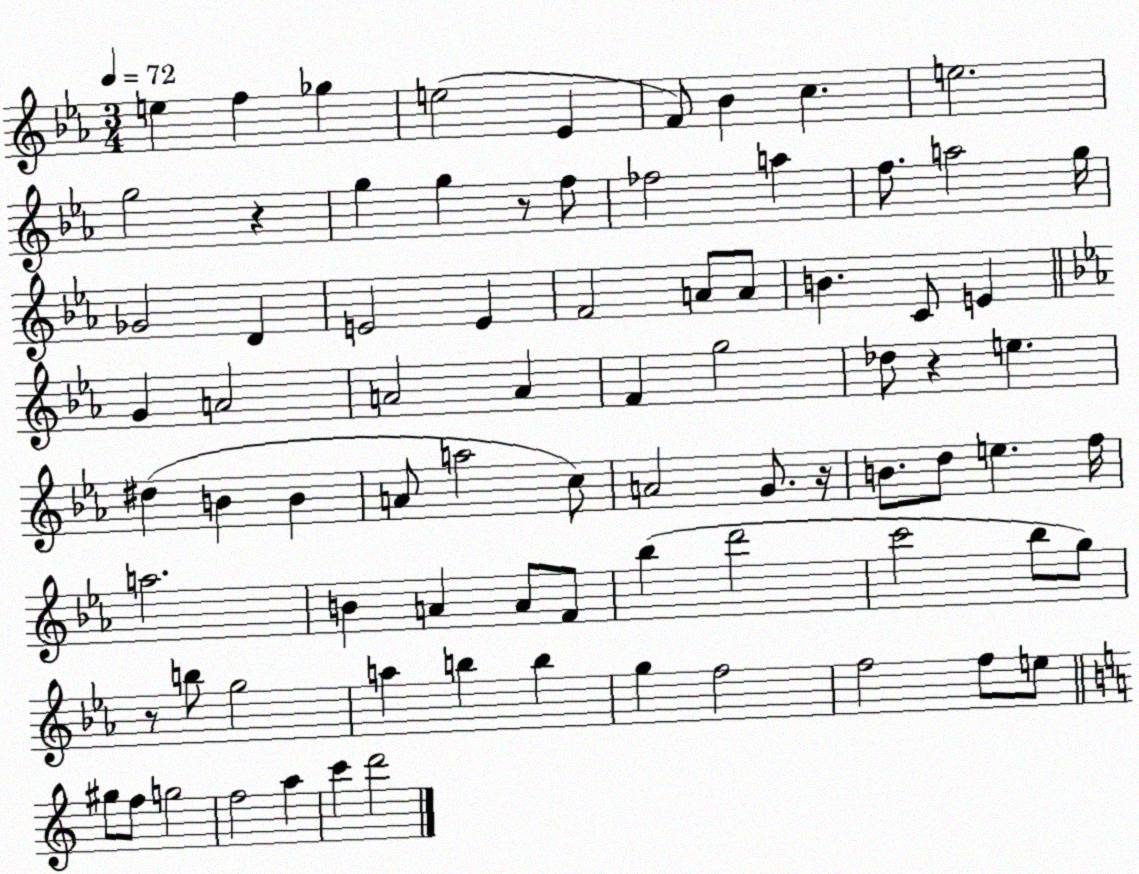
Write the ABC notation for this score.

X:1
T:
M:3/4
L:1/8
Q:1/4=72
K:Eb
=e2 f2 _g2 | (=e4 _E2 | F) B2 c3 | =e6 |
g4 z2 | g2 g2 z f | _f4 =a2 | f3/2 =a4 g/2 |
_G4 D2 | =E4 =E2 | F4 =A =A | =B3 C =E2 ||
K:Eb
G2 =A4 | =A4 =A2 | F2 g4 | _d z2 =e3 |
(^d2 =B2 =B2 | =A =a4 c) | =A4 G3/2 z/2 | =B3/2 d =e3 f/2 |
=a6 | =B2 =A2 =A F | (b2 d'4 | c'4 b g) |
z =b g4 | =a2 =b2 =b2 | g2 f4 | f4 f =e ||
K:Am
^g f =g4 | f4 a2 | c'2 d'4 |]